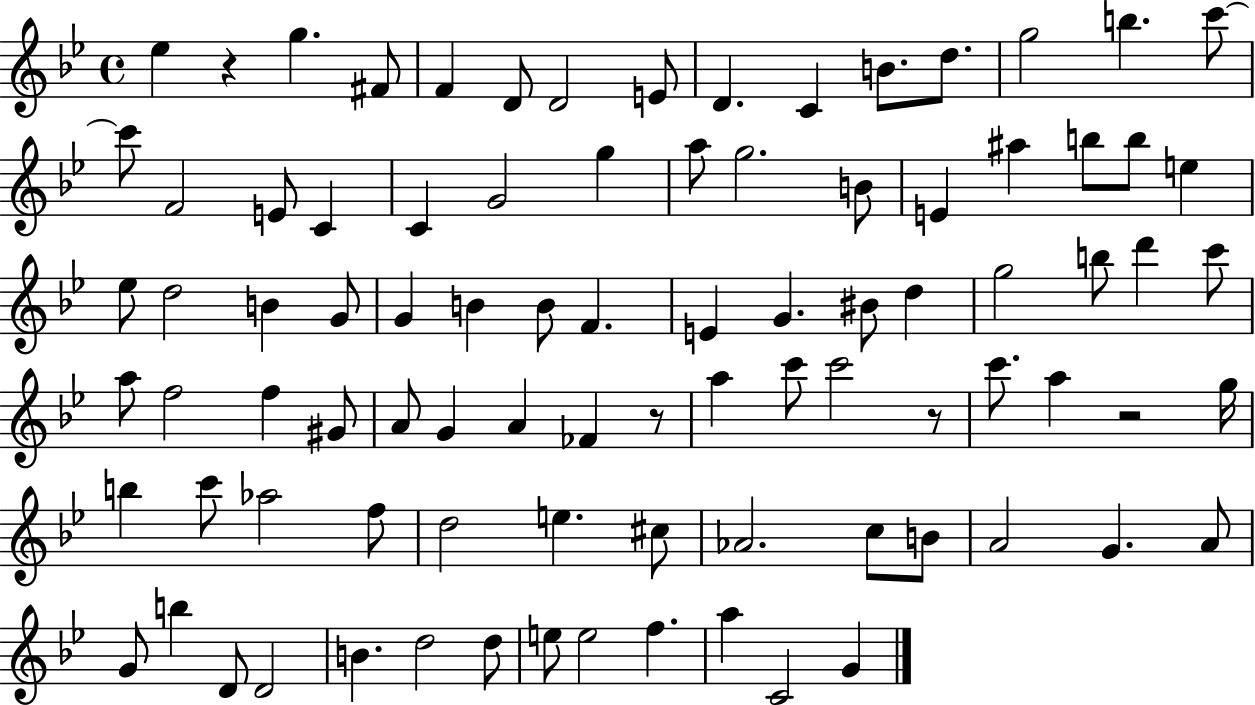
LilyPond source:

{
  \clef treble
  \time 4/4
  \defaultTimeSignature
  \key bes \major
  ees''4 r4 g''4. fis'8 | f'4 d'8 d'2 e'8 | d'4. c'4 b'8. d''8. | g''2 b''4. c'''8~ | \break c'''8 f'2 e'8 c'4 | c'4 g'2 g''4 | a''8 g''2. b'8 | e'4 ais''4 b''8 b''8 e''4 | \break ees''8 d''2 b'4 g'8 | g'4 b'4 b'8 f'4. | e'4 g'4. bis'8 d''4 | g''2 b''8 d'''4 c'''8 | \break a''8 f''2 f''4 gis'8 | a'8 g'4 a'4 fes'4 r8 | a''4 c'''8 c'''2 r8 | c'''8. a''4 r2 g''16 | \break b''4 c'''8 aes''2 f''8 | d''2 e''4. cis''8 | aes'2. c''8 b'8 | a'2 g'4. a'8 | \break g'8 b''4 d'8 d'2 | b'4. d''2 d''8 | e''8 e''2 f''4. | a''4 c'2 g'4 | \break \bar "|."
}